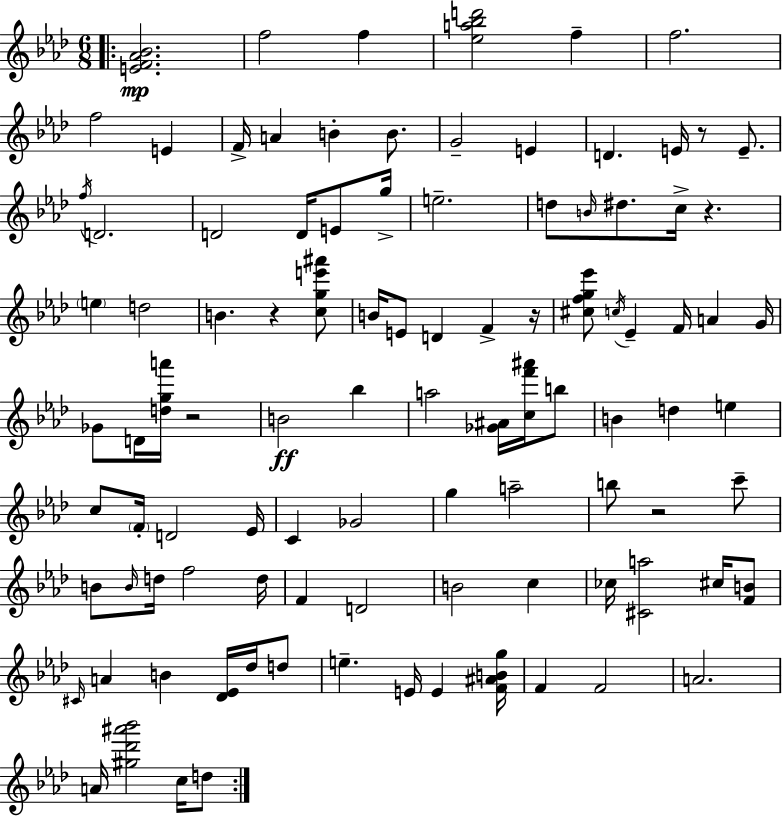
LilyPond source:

{
  \clef treble
  \numericTimeSignature
  \time 6/8
  \key f \minor
  \repeat volta 2 { \bar ".|:" <e' f' aes' bes'>2.\mp | f''2 f''4 | <ees'' a'' bes'' d'''>2 f''4-- | f''2. | \break f''2 e'4 | f'16-> a'4 b'4-. b'8. | g'2-- e'4 | d'4. e'16 r8 e'8.-- | \break \acciaccatura { f''16 } d'2. | d'2 d'16 e'8 g''16-> | e''2.-- | d''8 \grace { b'16 } dis''8. c''16-> r4. | \break \parenthesize e''4 d''2 | b'4. r4 <c'' g'' e''' ais'''>8 | b'16 e'8 d'4 f'4-> r16 | <cis'' f'' g'' ees'''>8 \acciaccatura { c''16 } ees'4-- f'16 a'4 g'16 | \break ges'8 d'16 <d'' g'' a'''>16 r2 | b'2\ff bes''4 | a''2 <ges' ais'>16 <c'' f''' ais'''>16 b''8 | b'4 d''4 e''4 | \break c''8 \parenthesize f'16-. d'2 ees'16 | c'4 ges'2 | g''4 a''2-- | b''8 r2 c'''8-- | \break b'8 \grace { b'16 } d''16 f''2 d''16 | f'4 d'2 | b'2 c''4 | ces''16 <cis' a''>2 cis''16 <f' b'>8 | \break \grace { cis'16 } a'4 b'4 <des' ees'>16 des''16 d''8 | e''4.-- e'16 e'4 <f' ais' b' g''>16 | f'4 f'2 | a'2. | \break a'16 <gis'' des''' ais''' bes'''>2 c''16 d''8 | }
}